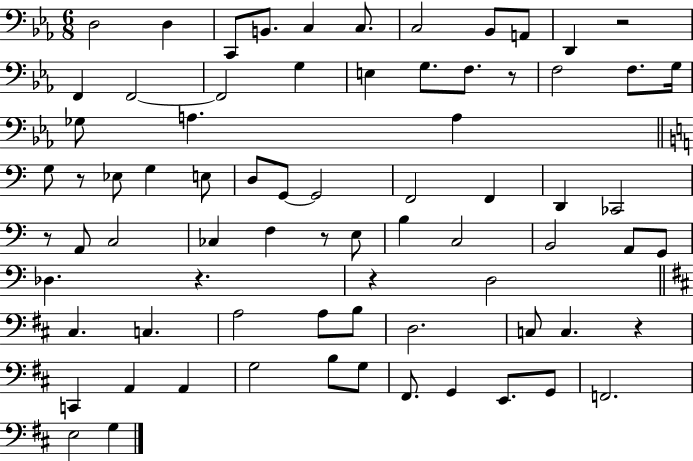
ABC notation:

X:1
T:
M:6/8
L:1/8
K:Eb clef=bass
D,4 D,2 | C,, =B,,3/2 C,2 C,3/2 | C,4 B,, =A,, | D,,2 z4 |
F,,2 F,,4- | F,,4 G,2 | =E,2 G,3/2 F,3/2 z | F,4 F,3/2 G,/2 |
_G, =A,3 =A,2 ||
K:C clef=bass
G, z _E, G,2 =E, | D, G,,- G,,4 | F,,4 F,,2 | D,,2 _C,,4 |
z A,, C,4 | _C,2 F,2 z E, | B,2 C,4 | B,,4 A,, G,, |
_D,3 z3 | z2 D,4 ||
K:Bm clef=bass
C,3 =C,3 | A,4 A, B, | D,6 | =C, =C,3 z2 |
=C,,2 A,,2 A,,2 | G,4 B, G, | F,,3/2 G,,2 E,,3/2 G,, | =F,,6 |
E,4 G,2 |]